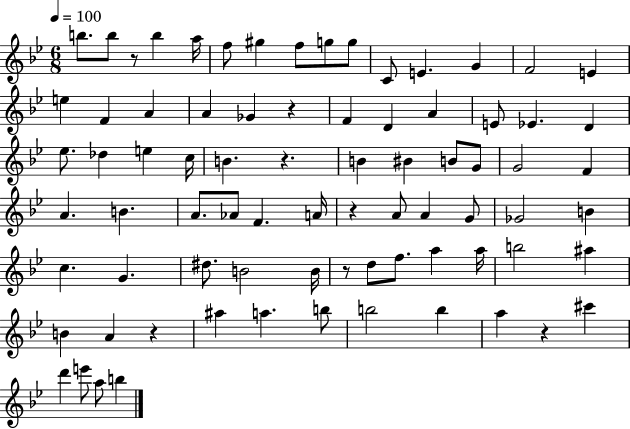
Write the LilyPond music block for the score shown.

{
  \clef treble
  \numericTimeSignature
  \time 6/8
  \key bes \major
  \tempo 4 = 100
  b''8. b''8 r8 b''4 a''16 | f''8 gis''4 f''8 g''8 g''8 | c'8 e'4. g'4 | f'2 e'4 | \break e''4 f'4 a'4 | a'4 ges'4 r4 | f'4 d'4 a'4 | e'8 ees'4. d'4 | \break ees''8. des''4 e''4 c''16 | b'4. r4. | b'4 bis'4 b'8 g'8 | g'2 f'4 | \break a'4. b'4. | a'8. aes'8 f'4. a'16 | r4 a'8 a'4 g'8 | ges'2 b'4 | \break c''4. g'4. | dis''8. b'2 b'16 | r8 d''8 f''8. a''4 a''16 | b''2 ais''4 | \break b'4 a'4 r4 | ais''4 a''4. b''8 | b''2 b''4 | a''4 r4 cis'''4 | \break d'''4 e'''8 a''8 b''4 | \bar "|."
}